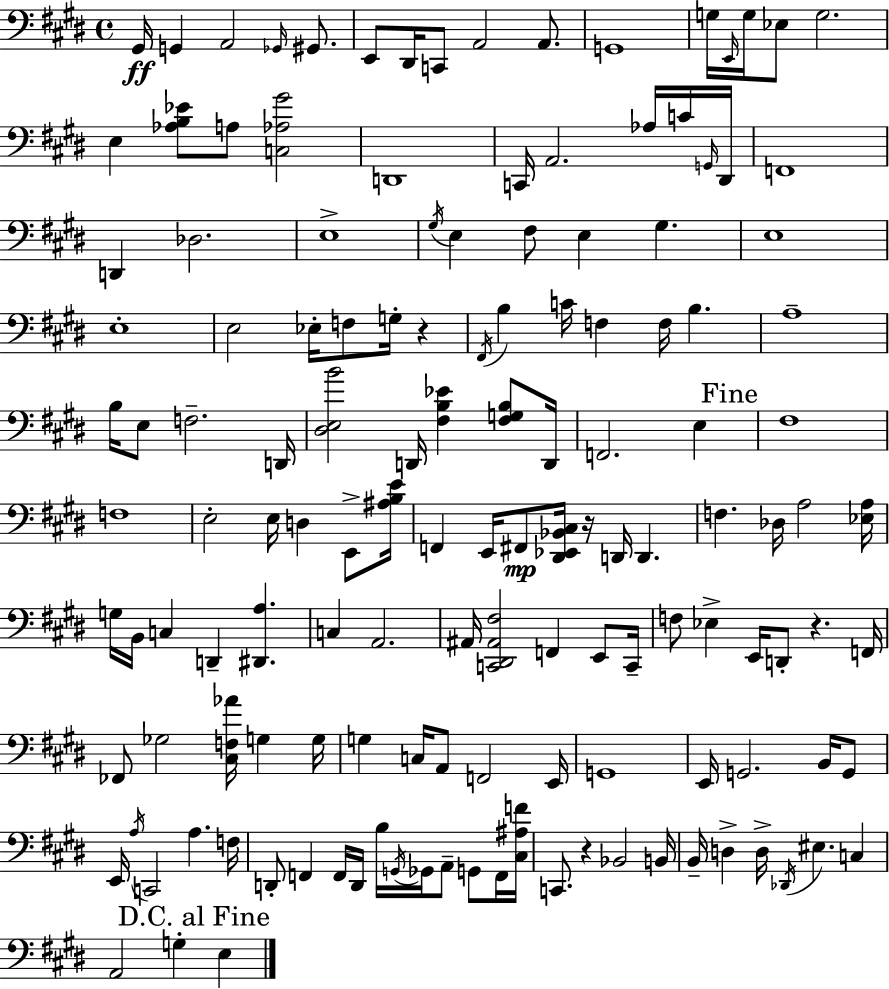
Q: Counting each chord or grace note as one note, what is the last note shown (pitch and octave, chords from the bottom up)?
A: E3